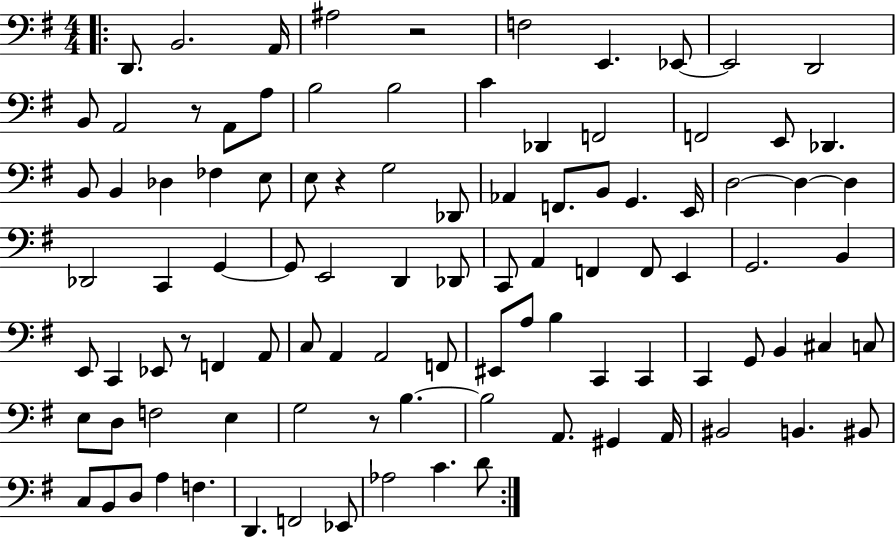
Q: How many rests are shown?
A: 5